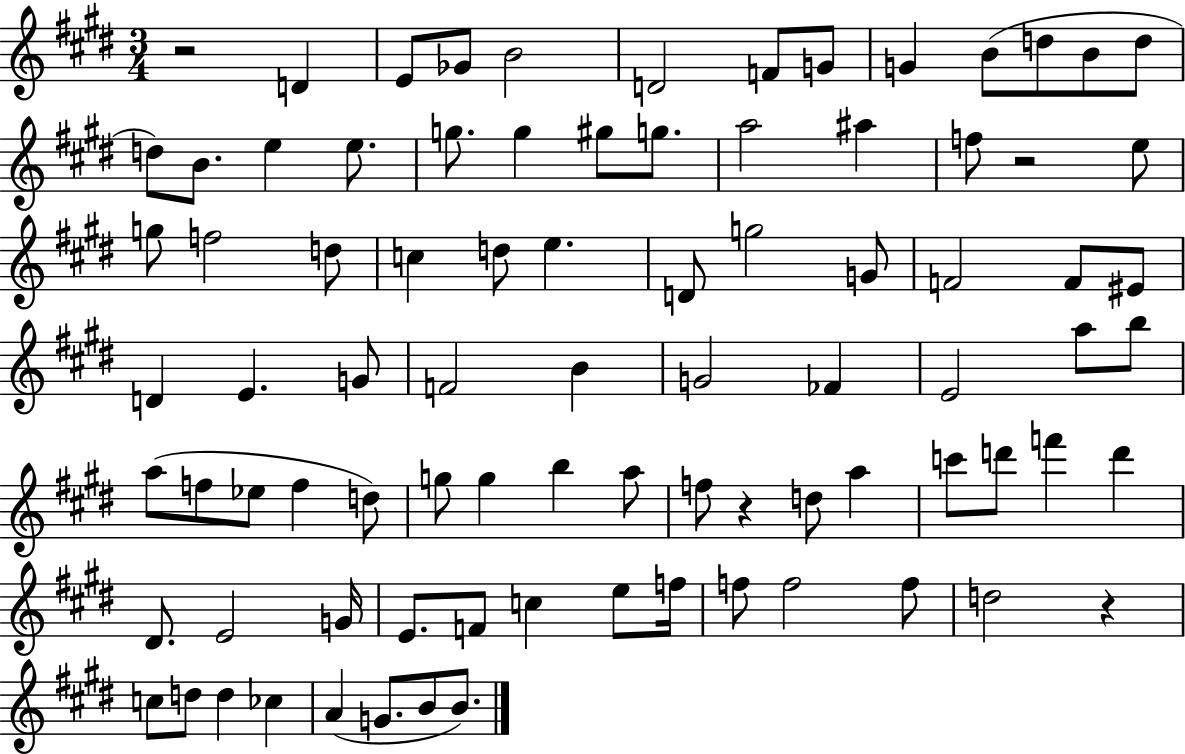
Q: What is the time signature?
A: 3/4